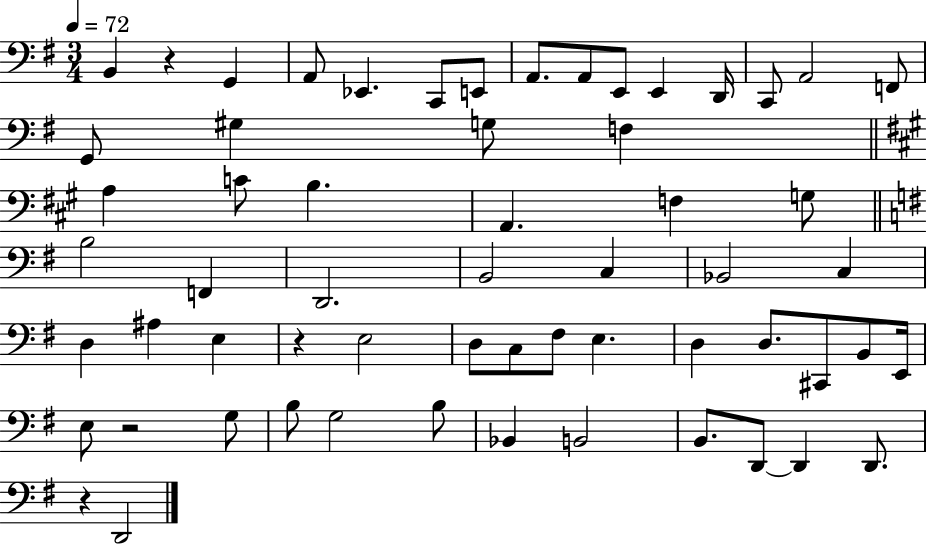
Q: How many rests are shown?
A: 4